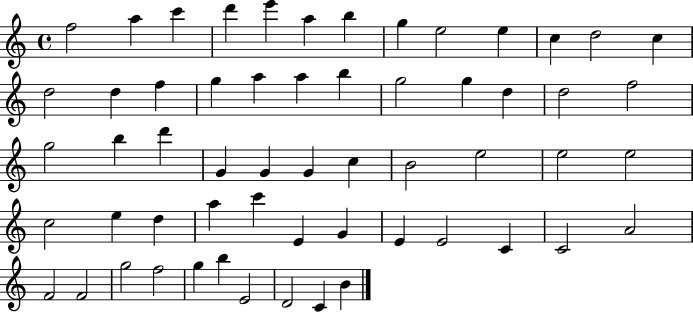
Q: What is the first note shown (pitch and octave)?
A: F5